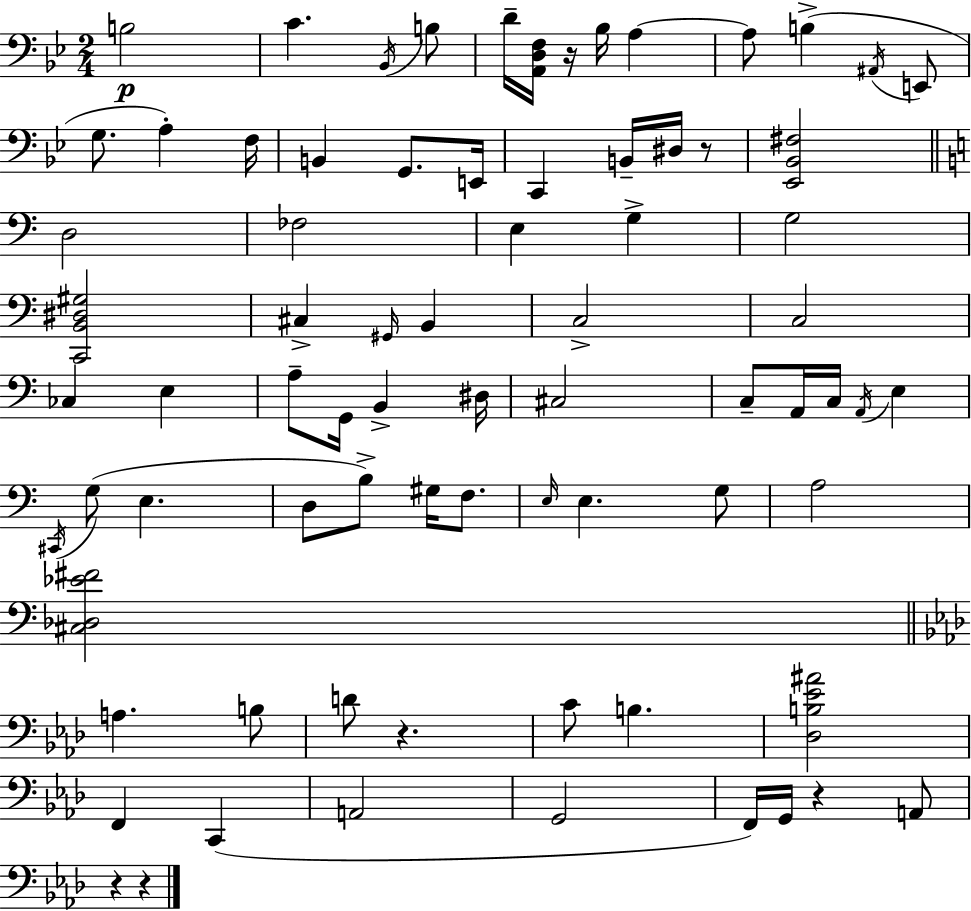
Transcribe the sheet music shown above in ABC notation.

X:1
T:
M:2/4
L:1/8
K:Gm clef=bass
!p!=B,4 | C3 {/B,,/2} =B, | !tenuto!D/2 [A,,D,F,]/2 z/2 B,/2 A,2- | A, (!accent!=B,2 {/^A,,/2} =E,, |
G,3/2 .A,2) F,/2 | =B,,2 G,,3/2 =E,,/2 | C,,2 !tenuto!=B,,/2 ^D,/2 z | [E,,B,,^F,]4 ||
K:Am clef=bass
D,4 | _F,4 | E,2 !accent!G,2 | G,4 |
[C,,B,,^D,^G,]4 | !accent!^C,2 {^G,,/2} B,,2 | !accent!C,4 | C,4 |
_C,2 E,2 | !tenuto!A, G,,/2 !accent!B,,2 ^D,/2 | ^C,4 | !tenuto!C, A,,/2 C,/2 {/A,,/2} E,2 |
{/^C,,/2} (G, E,3 | D, !accent!B,) ^G,/2 F,3/2 | {E,/2} E,3 G, | A,4 |
[^C,_D,_E^F]4 ||
K:Fm clef=bass
=A,3 =B, | =D z3 | C =B,3 | [D,=B,E^A]4 |
F,,2 (C,,2 | =A,,4 | G,,4 | F,,/2) G,,/2 z2 =A,, |
z2 z2 |]